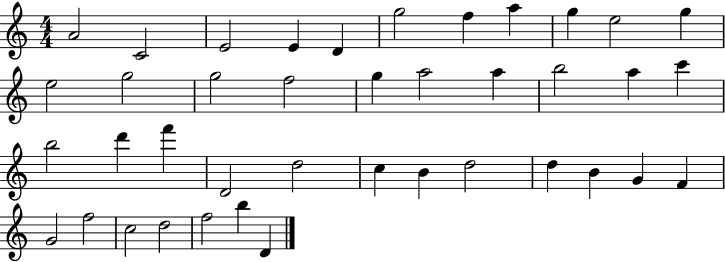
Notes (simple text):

A4/h C4/h E4/h E4/q D4/q G5/h F5/q A5/q G5/q E5/h G5/q E5/h G5/h G5/h F5/h G5/q A5/h A5/q B5/h A5/q C6/q B5/h D6/q F6/q D4/h D5/h C5/q B4/q D5/h D5/q B4/q G4/q F4/q G4/h F5/h C5/h D5/h F5/h B5/q D4/q